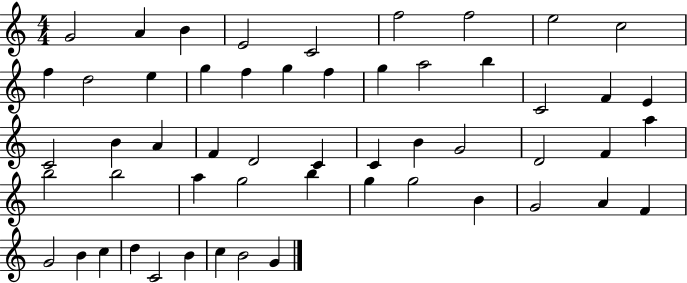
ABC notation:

X:1
T:
M:4/4
L:1/8
K:C
G4 A2 B2 | E4 C4 | f4 f4 | e4 c4 |
f2 d4 e2 | g2 f2 g2 f2 | g2 a4 b2 | C4 F2 E2 |
C4 B2 A2 | F2 D4 C2 | C2 B2 G4 | D4 F2 a2 |
b4 b4 | a2 g4 b2 | g2 g4 B2 | G4 A2 F2 |
G4 B2 c2 | d2 C4 B2 | c2 B4 G2 |]